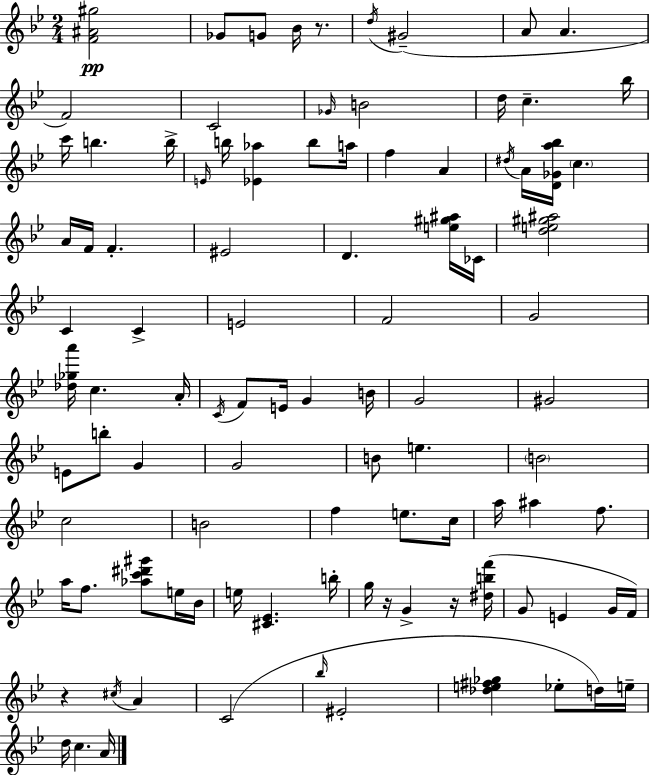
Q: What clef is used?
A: treble